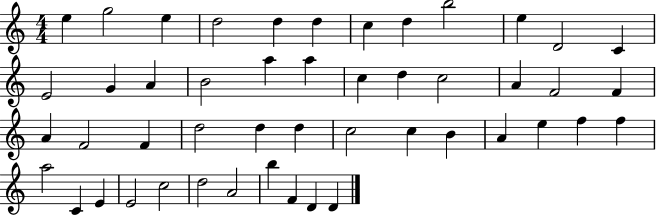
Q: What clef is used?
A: treble